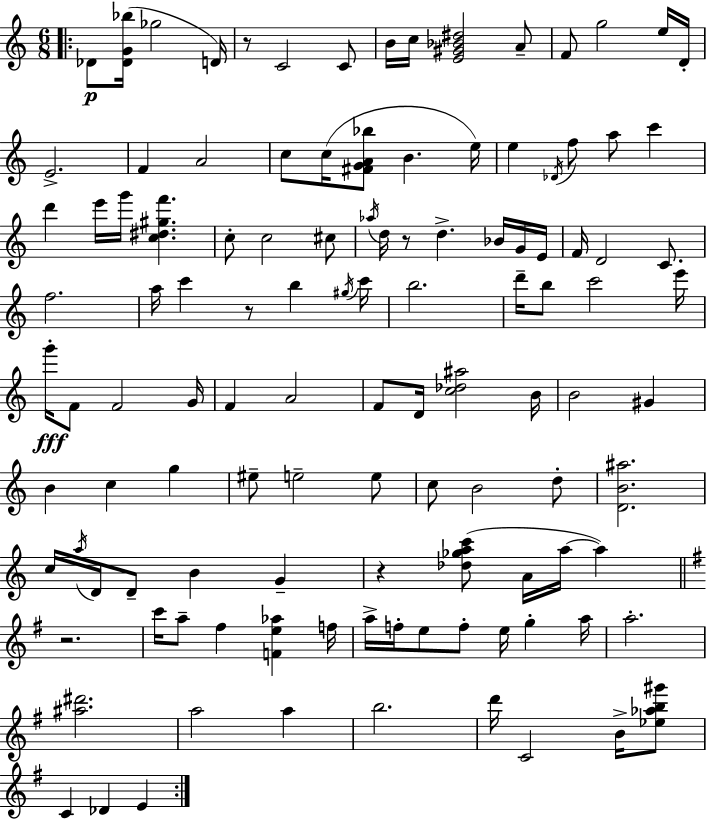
{
  \clef treble
  \numericTimeSignature
  \time 6/8
  \key c \major
  \repeat volta 2 { \bar ".|:" des'8\p <des' g' bes''>16( ges''2 d'16) | r8 c'2 c'8 | b'16 c''16 <e' gis' bes' dis''>2 a'8-- | f'8 g''2 e''16 d'16-. | \break e'2.-> | f'4 a'2 | c''8 c''16( <fis' g' a' bes''>8 b'4. e''16) | e''4 \acciaccatura { des'16 } f''8 a''8 c'''4 | \break d'''4 e'''16 g'''16 <c'' dis'' gis'' f'''>4. | c''8-. c''2 cis''8 | \acciaccatura { aes''16 } d''16 r8 d''4.-> bes'16 g'16 e'16 | f'16 d'2 c'8. | \break f''2. | a''16 c'''4 r8 b''4 \acciaccatura { gis''16 } c'''16 | b''2. | d'''16-- b''8 c'''2 e'''16 | \break g'''16-.\fff f'8 f'2 g'16 | f'4 a'2 | f'8 d'16 <c'' des'' ais''>2 b'16 | b'2 gis'4 | \break b'4 c''4 g''4 | eis''8-- e''2-- e''8 | c''8 b'2 d''8-. | <d' b' ais''>2. | \break c''16 \acciaccatura { a''16 } d'16 d'8-- b'4 g'4-- | r4 <des'' ges'' a'' c'''>8( a'16 a''16~ a''4) | \bar "||" \break \key g \major r2. | c'''16 a''8-- fis''4 <f' e'' aes''>4 f''16 | a''16-> f''16-. e''8 f''8-. e''16 g''4-. a''16 | a''2.-. | \break <ais'' dis'''>2. | a''2 a''4 | b''2. | d'''16 c'2 b'16-> <ees'' aes'' b'' gis'''>8 | \break c'4 des'4 e'4 | }
}